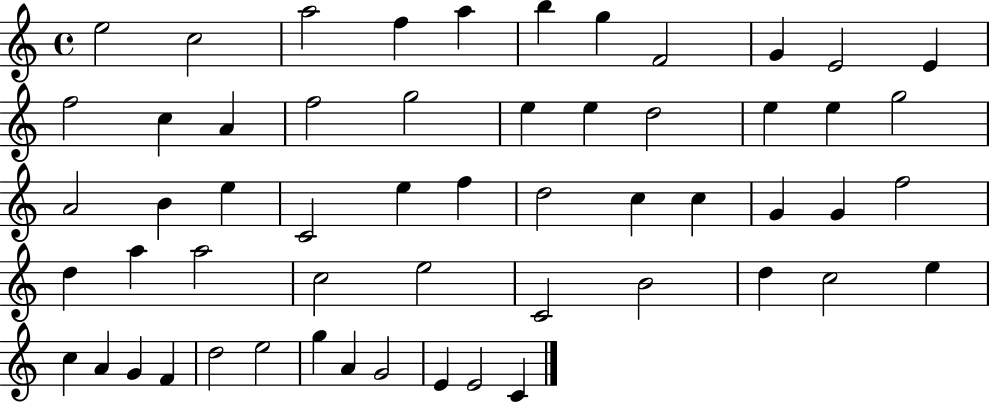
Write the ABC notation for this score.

X:1
T:
M:C
L:1/8
K:C
e4 c4 | a4 f2 a2 | b2 g2 F4 | G2 E4 E2 |
f4 c2 A2 | f4 g4 | e2 e2 d4 | e2 e2 g4 |
A4 B2 e2 | C4 e2 f2 | d4 c2 c2 | G2 G2 f4 |
d2 a2 a4 | c4 e4 | C4 B4 | d2 c4 e2 |
c2 A2 G2 F2 | d4 e4 | g2 A2 G4 | E2 E4 C2 |]